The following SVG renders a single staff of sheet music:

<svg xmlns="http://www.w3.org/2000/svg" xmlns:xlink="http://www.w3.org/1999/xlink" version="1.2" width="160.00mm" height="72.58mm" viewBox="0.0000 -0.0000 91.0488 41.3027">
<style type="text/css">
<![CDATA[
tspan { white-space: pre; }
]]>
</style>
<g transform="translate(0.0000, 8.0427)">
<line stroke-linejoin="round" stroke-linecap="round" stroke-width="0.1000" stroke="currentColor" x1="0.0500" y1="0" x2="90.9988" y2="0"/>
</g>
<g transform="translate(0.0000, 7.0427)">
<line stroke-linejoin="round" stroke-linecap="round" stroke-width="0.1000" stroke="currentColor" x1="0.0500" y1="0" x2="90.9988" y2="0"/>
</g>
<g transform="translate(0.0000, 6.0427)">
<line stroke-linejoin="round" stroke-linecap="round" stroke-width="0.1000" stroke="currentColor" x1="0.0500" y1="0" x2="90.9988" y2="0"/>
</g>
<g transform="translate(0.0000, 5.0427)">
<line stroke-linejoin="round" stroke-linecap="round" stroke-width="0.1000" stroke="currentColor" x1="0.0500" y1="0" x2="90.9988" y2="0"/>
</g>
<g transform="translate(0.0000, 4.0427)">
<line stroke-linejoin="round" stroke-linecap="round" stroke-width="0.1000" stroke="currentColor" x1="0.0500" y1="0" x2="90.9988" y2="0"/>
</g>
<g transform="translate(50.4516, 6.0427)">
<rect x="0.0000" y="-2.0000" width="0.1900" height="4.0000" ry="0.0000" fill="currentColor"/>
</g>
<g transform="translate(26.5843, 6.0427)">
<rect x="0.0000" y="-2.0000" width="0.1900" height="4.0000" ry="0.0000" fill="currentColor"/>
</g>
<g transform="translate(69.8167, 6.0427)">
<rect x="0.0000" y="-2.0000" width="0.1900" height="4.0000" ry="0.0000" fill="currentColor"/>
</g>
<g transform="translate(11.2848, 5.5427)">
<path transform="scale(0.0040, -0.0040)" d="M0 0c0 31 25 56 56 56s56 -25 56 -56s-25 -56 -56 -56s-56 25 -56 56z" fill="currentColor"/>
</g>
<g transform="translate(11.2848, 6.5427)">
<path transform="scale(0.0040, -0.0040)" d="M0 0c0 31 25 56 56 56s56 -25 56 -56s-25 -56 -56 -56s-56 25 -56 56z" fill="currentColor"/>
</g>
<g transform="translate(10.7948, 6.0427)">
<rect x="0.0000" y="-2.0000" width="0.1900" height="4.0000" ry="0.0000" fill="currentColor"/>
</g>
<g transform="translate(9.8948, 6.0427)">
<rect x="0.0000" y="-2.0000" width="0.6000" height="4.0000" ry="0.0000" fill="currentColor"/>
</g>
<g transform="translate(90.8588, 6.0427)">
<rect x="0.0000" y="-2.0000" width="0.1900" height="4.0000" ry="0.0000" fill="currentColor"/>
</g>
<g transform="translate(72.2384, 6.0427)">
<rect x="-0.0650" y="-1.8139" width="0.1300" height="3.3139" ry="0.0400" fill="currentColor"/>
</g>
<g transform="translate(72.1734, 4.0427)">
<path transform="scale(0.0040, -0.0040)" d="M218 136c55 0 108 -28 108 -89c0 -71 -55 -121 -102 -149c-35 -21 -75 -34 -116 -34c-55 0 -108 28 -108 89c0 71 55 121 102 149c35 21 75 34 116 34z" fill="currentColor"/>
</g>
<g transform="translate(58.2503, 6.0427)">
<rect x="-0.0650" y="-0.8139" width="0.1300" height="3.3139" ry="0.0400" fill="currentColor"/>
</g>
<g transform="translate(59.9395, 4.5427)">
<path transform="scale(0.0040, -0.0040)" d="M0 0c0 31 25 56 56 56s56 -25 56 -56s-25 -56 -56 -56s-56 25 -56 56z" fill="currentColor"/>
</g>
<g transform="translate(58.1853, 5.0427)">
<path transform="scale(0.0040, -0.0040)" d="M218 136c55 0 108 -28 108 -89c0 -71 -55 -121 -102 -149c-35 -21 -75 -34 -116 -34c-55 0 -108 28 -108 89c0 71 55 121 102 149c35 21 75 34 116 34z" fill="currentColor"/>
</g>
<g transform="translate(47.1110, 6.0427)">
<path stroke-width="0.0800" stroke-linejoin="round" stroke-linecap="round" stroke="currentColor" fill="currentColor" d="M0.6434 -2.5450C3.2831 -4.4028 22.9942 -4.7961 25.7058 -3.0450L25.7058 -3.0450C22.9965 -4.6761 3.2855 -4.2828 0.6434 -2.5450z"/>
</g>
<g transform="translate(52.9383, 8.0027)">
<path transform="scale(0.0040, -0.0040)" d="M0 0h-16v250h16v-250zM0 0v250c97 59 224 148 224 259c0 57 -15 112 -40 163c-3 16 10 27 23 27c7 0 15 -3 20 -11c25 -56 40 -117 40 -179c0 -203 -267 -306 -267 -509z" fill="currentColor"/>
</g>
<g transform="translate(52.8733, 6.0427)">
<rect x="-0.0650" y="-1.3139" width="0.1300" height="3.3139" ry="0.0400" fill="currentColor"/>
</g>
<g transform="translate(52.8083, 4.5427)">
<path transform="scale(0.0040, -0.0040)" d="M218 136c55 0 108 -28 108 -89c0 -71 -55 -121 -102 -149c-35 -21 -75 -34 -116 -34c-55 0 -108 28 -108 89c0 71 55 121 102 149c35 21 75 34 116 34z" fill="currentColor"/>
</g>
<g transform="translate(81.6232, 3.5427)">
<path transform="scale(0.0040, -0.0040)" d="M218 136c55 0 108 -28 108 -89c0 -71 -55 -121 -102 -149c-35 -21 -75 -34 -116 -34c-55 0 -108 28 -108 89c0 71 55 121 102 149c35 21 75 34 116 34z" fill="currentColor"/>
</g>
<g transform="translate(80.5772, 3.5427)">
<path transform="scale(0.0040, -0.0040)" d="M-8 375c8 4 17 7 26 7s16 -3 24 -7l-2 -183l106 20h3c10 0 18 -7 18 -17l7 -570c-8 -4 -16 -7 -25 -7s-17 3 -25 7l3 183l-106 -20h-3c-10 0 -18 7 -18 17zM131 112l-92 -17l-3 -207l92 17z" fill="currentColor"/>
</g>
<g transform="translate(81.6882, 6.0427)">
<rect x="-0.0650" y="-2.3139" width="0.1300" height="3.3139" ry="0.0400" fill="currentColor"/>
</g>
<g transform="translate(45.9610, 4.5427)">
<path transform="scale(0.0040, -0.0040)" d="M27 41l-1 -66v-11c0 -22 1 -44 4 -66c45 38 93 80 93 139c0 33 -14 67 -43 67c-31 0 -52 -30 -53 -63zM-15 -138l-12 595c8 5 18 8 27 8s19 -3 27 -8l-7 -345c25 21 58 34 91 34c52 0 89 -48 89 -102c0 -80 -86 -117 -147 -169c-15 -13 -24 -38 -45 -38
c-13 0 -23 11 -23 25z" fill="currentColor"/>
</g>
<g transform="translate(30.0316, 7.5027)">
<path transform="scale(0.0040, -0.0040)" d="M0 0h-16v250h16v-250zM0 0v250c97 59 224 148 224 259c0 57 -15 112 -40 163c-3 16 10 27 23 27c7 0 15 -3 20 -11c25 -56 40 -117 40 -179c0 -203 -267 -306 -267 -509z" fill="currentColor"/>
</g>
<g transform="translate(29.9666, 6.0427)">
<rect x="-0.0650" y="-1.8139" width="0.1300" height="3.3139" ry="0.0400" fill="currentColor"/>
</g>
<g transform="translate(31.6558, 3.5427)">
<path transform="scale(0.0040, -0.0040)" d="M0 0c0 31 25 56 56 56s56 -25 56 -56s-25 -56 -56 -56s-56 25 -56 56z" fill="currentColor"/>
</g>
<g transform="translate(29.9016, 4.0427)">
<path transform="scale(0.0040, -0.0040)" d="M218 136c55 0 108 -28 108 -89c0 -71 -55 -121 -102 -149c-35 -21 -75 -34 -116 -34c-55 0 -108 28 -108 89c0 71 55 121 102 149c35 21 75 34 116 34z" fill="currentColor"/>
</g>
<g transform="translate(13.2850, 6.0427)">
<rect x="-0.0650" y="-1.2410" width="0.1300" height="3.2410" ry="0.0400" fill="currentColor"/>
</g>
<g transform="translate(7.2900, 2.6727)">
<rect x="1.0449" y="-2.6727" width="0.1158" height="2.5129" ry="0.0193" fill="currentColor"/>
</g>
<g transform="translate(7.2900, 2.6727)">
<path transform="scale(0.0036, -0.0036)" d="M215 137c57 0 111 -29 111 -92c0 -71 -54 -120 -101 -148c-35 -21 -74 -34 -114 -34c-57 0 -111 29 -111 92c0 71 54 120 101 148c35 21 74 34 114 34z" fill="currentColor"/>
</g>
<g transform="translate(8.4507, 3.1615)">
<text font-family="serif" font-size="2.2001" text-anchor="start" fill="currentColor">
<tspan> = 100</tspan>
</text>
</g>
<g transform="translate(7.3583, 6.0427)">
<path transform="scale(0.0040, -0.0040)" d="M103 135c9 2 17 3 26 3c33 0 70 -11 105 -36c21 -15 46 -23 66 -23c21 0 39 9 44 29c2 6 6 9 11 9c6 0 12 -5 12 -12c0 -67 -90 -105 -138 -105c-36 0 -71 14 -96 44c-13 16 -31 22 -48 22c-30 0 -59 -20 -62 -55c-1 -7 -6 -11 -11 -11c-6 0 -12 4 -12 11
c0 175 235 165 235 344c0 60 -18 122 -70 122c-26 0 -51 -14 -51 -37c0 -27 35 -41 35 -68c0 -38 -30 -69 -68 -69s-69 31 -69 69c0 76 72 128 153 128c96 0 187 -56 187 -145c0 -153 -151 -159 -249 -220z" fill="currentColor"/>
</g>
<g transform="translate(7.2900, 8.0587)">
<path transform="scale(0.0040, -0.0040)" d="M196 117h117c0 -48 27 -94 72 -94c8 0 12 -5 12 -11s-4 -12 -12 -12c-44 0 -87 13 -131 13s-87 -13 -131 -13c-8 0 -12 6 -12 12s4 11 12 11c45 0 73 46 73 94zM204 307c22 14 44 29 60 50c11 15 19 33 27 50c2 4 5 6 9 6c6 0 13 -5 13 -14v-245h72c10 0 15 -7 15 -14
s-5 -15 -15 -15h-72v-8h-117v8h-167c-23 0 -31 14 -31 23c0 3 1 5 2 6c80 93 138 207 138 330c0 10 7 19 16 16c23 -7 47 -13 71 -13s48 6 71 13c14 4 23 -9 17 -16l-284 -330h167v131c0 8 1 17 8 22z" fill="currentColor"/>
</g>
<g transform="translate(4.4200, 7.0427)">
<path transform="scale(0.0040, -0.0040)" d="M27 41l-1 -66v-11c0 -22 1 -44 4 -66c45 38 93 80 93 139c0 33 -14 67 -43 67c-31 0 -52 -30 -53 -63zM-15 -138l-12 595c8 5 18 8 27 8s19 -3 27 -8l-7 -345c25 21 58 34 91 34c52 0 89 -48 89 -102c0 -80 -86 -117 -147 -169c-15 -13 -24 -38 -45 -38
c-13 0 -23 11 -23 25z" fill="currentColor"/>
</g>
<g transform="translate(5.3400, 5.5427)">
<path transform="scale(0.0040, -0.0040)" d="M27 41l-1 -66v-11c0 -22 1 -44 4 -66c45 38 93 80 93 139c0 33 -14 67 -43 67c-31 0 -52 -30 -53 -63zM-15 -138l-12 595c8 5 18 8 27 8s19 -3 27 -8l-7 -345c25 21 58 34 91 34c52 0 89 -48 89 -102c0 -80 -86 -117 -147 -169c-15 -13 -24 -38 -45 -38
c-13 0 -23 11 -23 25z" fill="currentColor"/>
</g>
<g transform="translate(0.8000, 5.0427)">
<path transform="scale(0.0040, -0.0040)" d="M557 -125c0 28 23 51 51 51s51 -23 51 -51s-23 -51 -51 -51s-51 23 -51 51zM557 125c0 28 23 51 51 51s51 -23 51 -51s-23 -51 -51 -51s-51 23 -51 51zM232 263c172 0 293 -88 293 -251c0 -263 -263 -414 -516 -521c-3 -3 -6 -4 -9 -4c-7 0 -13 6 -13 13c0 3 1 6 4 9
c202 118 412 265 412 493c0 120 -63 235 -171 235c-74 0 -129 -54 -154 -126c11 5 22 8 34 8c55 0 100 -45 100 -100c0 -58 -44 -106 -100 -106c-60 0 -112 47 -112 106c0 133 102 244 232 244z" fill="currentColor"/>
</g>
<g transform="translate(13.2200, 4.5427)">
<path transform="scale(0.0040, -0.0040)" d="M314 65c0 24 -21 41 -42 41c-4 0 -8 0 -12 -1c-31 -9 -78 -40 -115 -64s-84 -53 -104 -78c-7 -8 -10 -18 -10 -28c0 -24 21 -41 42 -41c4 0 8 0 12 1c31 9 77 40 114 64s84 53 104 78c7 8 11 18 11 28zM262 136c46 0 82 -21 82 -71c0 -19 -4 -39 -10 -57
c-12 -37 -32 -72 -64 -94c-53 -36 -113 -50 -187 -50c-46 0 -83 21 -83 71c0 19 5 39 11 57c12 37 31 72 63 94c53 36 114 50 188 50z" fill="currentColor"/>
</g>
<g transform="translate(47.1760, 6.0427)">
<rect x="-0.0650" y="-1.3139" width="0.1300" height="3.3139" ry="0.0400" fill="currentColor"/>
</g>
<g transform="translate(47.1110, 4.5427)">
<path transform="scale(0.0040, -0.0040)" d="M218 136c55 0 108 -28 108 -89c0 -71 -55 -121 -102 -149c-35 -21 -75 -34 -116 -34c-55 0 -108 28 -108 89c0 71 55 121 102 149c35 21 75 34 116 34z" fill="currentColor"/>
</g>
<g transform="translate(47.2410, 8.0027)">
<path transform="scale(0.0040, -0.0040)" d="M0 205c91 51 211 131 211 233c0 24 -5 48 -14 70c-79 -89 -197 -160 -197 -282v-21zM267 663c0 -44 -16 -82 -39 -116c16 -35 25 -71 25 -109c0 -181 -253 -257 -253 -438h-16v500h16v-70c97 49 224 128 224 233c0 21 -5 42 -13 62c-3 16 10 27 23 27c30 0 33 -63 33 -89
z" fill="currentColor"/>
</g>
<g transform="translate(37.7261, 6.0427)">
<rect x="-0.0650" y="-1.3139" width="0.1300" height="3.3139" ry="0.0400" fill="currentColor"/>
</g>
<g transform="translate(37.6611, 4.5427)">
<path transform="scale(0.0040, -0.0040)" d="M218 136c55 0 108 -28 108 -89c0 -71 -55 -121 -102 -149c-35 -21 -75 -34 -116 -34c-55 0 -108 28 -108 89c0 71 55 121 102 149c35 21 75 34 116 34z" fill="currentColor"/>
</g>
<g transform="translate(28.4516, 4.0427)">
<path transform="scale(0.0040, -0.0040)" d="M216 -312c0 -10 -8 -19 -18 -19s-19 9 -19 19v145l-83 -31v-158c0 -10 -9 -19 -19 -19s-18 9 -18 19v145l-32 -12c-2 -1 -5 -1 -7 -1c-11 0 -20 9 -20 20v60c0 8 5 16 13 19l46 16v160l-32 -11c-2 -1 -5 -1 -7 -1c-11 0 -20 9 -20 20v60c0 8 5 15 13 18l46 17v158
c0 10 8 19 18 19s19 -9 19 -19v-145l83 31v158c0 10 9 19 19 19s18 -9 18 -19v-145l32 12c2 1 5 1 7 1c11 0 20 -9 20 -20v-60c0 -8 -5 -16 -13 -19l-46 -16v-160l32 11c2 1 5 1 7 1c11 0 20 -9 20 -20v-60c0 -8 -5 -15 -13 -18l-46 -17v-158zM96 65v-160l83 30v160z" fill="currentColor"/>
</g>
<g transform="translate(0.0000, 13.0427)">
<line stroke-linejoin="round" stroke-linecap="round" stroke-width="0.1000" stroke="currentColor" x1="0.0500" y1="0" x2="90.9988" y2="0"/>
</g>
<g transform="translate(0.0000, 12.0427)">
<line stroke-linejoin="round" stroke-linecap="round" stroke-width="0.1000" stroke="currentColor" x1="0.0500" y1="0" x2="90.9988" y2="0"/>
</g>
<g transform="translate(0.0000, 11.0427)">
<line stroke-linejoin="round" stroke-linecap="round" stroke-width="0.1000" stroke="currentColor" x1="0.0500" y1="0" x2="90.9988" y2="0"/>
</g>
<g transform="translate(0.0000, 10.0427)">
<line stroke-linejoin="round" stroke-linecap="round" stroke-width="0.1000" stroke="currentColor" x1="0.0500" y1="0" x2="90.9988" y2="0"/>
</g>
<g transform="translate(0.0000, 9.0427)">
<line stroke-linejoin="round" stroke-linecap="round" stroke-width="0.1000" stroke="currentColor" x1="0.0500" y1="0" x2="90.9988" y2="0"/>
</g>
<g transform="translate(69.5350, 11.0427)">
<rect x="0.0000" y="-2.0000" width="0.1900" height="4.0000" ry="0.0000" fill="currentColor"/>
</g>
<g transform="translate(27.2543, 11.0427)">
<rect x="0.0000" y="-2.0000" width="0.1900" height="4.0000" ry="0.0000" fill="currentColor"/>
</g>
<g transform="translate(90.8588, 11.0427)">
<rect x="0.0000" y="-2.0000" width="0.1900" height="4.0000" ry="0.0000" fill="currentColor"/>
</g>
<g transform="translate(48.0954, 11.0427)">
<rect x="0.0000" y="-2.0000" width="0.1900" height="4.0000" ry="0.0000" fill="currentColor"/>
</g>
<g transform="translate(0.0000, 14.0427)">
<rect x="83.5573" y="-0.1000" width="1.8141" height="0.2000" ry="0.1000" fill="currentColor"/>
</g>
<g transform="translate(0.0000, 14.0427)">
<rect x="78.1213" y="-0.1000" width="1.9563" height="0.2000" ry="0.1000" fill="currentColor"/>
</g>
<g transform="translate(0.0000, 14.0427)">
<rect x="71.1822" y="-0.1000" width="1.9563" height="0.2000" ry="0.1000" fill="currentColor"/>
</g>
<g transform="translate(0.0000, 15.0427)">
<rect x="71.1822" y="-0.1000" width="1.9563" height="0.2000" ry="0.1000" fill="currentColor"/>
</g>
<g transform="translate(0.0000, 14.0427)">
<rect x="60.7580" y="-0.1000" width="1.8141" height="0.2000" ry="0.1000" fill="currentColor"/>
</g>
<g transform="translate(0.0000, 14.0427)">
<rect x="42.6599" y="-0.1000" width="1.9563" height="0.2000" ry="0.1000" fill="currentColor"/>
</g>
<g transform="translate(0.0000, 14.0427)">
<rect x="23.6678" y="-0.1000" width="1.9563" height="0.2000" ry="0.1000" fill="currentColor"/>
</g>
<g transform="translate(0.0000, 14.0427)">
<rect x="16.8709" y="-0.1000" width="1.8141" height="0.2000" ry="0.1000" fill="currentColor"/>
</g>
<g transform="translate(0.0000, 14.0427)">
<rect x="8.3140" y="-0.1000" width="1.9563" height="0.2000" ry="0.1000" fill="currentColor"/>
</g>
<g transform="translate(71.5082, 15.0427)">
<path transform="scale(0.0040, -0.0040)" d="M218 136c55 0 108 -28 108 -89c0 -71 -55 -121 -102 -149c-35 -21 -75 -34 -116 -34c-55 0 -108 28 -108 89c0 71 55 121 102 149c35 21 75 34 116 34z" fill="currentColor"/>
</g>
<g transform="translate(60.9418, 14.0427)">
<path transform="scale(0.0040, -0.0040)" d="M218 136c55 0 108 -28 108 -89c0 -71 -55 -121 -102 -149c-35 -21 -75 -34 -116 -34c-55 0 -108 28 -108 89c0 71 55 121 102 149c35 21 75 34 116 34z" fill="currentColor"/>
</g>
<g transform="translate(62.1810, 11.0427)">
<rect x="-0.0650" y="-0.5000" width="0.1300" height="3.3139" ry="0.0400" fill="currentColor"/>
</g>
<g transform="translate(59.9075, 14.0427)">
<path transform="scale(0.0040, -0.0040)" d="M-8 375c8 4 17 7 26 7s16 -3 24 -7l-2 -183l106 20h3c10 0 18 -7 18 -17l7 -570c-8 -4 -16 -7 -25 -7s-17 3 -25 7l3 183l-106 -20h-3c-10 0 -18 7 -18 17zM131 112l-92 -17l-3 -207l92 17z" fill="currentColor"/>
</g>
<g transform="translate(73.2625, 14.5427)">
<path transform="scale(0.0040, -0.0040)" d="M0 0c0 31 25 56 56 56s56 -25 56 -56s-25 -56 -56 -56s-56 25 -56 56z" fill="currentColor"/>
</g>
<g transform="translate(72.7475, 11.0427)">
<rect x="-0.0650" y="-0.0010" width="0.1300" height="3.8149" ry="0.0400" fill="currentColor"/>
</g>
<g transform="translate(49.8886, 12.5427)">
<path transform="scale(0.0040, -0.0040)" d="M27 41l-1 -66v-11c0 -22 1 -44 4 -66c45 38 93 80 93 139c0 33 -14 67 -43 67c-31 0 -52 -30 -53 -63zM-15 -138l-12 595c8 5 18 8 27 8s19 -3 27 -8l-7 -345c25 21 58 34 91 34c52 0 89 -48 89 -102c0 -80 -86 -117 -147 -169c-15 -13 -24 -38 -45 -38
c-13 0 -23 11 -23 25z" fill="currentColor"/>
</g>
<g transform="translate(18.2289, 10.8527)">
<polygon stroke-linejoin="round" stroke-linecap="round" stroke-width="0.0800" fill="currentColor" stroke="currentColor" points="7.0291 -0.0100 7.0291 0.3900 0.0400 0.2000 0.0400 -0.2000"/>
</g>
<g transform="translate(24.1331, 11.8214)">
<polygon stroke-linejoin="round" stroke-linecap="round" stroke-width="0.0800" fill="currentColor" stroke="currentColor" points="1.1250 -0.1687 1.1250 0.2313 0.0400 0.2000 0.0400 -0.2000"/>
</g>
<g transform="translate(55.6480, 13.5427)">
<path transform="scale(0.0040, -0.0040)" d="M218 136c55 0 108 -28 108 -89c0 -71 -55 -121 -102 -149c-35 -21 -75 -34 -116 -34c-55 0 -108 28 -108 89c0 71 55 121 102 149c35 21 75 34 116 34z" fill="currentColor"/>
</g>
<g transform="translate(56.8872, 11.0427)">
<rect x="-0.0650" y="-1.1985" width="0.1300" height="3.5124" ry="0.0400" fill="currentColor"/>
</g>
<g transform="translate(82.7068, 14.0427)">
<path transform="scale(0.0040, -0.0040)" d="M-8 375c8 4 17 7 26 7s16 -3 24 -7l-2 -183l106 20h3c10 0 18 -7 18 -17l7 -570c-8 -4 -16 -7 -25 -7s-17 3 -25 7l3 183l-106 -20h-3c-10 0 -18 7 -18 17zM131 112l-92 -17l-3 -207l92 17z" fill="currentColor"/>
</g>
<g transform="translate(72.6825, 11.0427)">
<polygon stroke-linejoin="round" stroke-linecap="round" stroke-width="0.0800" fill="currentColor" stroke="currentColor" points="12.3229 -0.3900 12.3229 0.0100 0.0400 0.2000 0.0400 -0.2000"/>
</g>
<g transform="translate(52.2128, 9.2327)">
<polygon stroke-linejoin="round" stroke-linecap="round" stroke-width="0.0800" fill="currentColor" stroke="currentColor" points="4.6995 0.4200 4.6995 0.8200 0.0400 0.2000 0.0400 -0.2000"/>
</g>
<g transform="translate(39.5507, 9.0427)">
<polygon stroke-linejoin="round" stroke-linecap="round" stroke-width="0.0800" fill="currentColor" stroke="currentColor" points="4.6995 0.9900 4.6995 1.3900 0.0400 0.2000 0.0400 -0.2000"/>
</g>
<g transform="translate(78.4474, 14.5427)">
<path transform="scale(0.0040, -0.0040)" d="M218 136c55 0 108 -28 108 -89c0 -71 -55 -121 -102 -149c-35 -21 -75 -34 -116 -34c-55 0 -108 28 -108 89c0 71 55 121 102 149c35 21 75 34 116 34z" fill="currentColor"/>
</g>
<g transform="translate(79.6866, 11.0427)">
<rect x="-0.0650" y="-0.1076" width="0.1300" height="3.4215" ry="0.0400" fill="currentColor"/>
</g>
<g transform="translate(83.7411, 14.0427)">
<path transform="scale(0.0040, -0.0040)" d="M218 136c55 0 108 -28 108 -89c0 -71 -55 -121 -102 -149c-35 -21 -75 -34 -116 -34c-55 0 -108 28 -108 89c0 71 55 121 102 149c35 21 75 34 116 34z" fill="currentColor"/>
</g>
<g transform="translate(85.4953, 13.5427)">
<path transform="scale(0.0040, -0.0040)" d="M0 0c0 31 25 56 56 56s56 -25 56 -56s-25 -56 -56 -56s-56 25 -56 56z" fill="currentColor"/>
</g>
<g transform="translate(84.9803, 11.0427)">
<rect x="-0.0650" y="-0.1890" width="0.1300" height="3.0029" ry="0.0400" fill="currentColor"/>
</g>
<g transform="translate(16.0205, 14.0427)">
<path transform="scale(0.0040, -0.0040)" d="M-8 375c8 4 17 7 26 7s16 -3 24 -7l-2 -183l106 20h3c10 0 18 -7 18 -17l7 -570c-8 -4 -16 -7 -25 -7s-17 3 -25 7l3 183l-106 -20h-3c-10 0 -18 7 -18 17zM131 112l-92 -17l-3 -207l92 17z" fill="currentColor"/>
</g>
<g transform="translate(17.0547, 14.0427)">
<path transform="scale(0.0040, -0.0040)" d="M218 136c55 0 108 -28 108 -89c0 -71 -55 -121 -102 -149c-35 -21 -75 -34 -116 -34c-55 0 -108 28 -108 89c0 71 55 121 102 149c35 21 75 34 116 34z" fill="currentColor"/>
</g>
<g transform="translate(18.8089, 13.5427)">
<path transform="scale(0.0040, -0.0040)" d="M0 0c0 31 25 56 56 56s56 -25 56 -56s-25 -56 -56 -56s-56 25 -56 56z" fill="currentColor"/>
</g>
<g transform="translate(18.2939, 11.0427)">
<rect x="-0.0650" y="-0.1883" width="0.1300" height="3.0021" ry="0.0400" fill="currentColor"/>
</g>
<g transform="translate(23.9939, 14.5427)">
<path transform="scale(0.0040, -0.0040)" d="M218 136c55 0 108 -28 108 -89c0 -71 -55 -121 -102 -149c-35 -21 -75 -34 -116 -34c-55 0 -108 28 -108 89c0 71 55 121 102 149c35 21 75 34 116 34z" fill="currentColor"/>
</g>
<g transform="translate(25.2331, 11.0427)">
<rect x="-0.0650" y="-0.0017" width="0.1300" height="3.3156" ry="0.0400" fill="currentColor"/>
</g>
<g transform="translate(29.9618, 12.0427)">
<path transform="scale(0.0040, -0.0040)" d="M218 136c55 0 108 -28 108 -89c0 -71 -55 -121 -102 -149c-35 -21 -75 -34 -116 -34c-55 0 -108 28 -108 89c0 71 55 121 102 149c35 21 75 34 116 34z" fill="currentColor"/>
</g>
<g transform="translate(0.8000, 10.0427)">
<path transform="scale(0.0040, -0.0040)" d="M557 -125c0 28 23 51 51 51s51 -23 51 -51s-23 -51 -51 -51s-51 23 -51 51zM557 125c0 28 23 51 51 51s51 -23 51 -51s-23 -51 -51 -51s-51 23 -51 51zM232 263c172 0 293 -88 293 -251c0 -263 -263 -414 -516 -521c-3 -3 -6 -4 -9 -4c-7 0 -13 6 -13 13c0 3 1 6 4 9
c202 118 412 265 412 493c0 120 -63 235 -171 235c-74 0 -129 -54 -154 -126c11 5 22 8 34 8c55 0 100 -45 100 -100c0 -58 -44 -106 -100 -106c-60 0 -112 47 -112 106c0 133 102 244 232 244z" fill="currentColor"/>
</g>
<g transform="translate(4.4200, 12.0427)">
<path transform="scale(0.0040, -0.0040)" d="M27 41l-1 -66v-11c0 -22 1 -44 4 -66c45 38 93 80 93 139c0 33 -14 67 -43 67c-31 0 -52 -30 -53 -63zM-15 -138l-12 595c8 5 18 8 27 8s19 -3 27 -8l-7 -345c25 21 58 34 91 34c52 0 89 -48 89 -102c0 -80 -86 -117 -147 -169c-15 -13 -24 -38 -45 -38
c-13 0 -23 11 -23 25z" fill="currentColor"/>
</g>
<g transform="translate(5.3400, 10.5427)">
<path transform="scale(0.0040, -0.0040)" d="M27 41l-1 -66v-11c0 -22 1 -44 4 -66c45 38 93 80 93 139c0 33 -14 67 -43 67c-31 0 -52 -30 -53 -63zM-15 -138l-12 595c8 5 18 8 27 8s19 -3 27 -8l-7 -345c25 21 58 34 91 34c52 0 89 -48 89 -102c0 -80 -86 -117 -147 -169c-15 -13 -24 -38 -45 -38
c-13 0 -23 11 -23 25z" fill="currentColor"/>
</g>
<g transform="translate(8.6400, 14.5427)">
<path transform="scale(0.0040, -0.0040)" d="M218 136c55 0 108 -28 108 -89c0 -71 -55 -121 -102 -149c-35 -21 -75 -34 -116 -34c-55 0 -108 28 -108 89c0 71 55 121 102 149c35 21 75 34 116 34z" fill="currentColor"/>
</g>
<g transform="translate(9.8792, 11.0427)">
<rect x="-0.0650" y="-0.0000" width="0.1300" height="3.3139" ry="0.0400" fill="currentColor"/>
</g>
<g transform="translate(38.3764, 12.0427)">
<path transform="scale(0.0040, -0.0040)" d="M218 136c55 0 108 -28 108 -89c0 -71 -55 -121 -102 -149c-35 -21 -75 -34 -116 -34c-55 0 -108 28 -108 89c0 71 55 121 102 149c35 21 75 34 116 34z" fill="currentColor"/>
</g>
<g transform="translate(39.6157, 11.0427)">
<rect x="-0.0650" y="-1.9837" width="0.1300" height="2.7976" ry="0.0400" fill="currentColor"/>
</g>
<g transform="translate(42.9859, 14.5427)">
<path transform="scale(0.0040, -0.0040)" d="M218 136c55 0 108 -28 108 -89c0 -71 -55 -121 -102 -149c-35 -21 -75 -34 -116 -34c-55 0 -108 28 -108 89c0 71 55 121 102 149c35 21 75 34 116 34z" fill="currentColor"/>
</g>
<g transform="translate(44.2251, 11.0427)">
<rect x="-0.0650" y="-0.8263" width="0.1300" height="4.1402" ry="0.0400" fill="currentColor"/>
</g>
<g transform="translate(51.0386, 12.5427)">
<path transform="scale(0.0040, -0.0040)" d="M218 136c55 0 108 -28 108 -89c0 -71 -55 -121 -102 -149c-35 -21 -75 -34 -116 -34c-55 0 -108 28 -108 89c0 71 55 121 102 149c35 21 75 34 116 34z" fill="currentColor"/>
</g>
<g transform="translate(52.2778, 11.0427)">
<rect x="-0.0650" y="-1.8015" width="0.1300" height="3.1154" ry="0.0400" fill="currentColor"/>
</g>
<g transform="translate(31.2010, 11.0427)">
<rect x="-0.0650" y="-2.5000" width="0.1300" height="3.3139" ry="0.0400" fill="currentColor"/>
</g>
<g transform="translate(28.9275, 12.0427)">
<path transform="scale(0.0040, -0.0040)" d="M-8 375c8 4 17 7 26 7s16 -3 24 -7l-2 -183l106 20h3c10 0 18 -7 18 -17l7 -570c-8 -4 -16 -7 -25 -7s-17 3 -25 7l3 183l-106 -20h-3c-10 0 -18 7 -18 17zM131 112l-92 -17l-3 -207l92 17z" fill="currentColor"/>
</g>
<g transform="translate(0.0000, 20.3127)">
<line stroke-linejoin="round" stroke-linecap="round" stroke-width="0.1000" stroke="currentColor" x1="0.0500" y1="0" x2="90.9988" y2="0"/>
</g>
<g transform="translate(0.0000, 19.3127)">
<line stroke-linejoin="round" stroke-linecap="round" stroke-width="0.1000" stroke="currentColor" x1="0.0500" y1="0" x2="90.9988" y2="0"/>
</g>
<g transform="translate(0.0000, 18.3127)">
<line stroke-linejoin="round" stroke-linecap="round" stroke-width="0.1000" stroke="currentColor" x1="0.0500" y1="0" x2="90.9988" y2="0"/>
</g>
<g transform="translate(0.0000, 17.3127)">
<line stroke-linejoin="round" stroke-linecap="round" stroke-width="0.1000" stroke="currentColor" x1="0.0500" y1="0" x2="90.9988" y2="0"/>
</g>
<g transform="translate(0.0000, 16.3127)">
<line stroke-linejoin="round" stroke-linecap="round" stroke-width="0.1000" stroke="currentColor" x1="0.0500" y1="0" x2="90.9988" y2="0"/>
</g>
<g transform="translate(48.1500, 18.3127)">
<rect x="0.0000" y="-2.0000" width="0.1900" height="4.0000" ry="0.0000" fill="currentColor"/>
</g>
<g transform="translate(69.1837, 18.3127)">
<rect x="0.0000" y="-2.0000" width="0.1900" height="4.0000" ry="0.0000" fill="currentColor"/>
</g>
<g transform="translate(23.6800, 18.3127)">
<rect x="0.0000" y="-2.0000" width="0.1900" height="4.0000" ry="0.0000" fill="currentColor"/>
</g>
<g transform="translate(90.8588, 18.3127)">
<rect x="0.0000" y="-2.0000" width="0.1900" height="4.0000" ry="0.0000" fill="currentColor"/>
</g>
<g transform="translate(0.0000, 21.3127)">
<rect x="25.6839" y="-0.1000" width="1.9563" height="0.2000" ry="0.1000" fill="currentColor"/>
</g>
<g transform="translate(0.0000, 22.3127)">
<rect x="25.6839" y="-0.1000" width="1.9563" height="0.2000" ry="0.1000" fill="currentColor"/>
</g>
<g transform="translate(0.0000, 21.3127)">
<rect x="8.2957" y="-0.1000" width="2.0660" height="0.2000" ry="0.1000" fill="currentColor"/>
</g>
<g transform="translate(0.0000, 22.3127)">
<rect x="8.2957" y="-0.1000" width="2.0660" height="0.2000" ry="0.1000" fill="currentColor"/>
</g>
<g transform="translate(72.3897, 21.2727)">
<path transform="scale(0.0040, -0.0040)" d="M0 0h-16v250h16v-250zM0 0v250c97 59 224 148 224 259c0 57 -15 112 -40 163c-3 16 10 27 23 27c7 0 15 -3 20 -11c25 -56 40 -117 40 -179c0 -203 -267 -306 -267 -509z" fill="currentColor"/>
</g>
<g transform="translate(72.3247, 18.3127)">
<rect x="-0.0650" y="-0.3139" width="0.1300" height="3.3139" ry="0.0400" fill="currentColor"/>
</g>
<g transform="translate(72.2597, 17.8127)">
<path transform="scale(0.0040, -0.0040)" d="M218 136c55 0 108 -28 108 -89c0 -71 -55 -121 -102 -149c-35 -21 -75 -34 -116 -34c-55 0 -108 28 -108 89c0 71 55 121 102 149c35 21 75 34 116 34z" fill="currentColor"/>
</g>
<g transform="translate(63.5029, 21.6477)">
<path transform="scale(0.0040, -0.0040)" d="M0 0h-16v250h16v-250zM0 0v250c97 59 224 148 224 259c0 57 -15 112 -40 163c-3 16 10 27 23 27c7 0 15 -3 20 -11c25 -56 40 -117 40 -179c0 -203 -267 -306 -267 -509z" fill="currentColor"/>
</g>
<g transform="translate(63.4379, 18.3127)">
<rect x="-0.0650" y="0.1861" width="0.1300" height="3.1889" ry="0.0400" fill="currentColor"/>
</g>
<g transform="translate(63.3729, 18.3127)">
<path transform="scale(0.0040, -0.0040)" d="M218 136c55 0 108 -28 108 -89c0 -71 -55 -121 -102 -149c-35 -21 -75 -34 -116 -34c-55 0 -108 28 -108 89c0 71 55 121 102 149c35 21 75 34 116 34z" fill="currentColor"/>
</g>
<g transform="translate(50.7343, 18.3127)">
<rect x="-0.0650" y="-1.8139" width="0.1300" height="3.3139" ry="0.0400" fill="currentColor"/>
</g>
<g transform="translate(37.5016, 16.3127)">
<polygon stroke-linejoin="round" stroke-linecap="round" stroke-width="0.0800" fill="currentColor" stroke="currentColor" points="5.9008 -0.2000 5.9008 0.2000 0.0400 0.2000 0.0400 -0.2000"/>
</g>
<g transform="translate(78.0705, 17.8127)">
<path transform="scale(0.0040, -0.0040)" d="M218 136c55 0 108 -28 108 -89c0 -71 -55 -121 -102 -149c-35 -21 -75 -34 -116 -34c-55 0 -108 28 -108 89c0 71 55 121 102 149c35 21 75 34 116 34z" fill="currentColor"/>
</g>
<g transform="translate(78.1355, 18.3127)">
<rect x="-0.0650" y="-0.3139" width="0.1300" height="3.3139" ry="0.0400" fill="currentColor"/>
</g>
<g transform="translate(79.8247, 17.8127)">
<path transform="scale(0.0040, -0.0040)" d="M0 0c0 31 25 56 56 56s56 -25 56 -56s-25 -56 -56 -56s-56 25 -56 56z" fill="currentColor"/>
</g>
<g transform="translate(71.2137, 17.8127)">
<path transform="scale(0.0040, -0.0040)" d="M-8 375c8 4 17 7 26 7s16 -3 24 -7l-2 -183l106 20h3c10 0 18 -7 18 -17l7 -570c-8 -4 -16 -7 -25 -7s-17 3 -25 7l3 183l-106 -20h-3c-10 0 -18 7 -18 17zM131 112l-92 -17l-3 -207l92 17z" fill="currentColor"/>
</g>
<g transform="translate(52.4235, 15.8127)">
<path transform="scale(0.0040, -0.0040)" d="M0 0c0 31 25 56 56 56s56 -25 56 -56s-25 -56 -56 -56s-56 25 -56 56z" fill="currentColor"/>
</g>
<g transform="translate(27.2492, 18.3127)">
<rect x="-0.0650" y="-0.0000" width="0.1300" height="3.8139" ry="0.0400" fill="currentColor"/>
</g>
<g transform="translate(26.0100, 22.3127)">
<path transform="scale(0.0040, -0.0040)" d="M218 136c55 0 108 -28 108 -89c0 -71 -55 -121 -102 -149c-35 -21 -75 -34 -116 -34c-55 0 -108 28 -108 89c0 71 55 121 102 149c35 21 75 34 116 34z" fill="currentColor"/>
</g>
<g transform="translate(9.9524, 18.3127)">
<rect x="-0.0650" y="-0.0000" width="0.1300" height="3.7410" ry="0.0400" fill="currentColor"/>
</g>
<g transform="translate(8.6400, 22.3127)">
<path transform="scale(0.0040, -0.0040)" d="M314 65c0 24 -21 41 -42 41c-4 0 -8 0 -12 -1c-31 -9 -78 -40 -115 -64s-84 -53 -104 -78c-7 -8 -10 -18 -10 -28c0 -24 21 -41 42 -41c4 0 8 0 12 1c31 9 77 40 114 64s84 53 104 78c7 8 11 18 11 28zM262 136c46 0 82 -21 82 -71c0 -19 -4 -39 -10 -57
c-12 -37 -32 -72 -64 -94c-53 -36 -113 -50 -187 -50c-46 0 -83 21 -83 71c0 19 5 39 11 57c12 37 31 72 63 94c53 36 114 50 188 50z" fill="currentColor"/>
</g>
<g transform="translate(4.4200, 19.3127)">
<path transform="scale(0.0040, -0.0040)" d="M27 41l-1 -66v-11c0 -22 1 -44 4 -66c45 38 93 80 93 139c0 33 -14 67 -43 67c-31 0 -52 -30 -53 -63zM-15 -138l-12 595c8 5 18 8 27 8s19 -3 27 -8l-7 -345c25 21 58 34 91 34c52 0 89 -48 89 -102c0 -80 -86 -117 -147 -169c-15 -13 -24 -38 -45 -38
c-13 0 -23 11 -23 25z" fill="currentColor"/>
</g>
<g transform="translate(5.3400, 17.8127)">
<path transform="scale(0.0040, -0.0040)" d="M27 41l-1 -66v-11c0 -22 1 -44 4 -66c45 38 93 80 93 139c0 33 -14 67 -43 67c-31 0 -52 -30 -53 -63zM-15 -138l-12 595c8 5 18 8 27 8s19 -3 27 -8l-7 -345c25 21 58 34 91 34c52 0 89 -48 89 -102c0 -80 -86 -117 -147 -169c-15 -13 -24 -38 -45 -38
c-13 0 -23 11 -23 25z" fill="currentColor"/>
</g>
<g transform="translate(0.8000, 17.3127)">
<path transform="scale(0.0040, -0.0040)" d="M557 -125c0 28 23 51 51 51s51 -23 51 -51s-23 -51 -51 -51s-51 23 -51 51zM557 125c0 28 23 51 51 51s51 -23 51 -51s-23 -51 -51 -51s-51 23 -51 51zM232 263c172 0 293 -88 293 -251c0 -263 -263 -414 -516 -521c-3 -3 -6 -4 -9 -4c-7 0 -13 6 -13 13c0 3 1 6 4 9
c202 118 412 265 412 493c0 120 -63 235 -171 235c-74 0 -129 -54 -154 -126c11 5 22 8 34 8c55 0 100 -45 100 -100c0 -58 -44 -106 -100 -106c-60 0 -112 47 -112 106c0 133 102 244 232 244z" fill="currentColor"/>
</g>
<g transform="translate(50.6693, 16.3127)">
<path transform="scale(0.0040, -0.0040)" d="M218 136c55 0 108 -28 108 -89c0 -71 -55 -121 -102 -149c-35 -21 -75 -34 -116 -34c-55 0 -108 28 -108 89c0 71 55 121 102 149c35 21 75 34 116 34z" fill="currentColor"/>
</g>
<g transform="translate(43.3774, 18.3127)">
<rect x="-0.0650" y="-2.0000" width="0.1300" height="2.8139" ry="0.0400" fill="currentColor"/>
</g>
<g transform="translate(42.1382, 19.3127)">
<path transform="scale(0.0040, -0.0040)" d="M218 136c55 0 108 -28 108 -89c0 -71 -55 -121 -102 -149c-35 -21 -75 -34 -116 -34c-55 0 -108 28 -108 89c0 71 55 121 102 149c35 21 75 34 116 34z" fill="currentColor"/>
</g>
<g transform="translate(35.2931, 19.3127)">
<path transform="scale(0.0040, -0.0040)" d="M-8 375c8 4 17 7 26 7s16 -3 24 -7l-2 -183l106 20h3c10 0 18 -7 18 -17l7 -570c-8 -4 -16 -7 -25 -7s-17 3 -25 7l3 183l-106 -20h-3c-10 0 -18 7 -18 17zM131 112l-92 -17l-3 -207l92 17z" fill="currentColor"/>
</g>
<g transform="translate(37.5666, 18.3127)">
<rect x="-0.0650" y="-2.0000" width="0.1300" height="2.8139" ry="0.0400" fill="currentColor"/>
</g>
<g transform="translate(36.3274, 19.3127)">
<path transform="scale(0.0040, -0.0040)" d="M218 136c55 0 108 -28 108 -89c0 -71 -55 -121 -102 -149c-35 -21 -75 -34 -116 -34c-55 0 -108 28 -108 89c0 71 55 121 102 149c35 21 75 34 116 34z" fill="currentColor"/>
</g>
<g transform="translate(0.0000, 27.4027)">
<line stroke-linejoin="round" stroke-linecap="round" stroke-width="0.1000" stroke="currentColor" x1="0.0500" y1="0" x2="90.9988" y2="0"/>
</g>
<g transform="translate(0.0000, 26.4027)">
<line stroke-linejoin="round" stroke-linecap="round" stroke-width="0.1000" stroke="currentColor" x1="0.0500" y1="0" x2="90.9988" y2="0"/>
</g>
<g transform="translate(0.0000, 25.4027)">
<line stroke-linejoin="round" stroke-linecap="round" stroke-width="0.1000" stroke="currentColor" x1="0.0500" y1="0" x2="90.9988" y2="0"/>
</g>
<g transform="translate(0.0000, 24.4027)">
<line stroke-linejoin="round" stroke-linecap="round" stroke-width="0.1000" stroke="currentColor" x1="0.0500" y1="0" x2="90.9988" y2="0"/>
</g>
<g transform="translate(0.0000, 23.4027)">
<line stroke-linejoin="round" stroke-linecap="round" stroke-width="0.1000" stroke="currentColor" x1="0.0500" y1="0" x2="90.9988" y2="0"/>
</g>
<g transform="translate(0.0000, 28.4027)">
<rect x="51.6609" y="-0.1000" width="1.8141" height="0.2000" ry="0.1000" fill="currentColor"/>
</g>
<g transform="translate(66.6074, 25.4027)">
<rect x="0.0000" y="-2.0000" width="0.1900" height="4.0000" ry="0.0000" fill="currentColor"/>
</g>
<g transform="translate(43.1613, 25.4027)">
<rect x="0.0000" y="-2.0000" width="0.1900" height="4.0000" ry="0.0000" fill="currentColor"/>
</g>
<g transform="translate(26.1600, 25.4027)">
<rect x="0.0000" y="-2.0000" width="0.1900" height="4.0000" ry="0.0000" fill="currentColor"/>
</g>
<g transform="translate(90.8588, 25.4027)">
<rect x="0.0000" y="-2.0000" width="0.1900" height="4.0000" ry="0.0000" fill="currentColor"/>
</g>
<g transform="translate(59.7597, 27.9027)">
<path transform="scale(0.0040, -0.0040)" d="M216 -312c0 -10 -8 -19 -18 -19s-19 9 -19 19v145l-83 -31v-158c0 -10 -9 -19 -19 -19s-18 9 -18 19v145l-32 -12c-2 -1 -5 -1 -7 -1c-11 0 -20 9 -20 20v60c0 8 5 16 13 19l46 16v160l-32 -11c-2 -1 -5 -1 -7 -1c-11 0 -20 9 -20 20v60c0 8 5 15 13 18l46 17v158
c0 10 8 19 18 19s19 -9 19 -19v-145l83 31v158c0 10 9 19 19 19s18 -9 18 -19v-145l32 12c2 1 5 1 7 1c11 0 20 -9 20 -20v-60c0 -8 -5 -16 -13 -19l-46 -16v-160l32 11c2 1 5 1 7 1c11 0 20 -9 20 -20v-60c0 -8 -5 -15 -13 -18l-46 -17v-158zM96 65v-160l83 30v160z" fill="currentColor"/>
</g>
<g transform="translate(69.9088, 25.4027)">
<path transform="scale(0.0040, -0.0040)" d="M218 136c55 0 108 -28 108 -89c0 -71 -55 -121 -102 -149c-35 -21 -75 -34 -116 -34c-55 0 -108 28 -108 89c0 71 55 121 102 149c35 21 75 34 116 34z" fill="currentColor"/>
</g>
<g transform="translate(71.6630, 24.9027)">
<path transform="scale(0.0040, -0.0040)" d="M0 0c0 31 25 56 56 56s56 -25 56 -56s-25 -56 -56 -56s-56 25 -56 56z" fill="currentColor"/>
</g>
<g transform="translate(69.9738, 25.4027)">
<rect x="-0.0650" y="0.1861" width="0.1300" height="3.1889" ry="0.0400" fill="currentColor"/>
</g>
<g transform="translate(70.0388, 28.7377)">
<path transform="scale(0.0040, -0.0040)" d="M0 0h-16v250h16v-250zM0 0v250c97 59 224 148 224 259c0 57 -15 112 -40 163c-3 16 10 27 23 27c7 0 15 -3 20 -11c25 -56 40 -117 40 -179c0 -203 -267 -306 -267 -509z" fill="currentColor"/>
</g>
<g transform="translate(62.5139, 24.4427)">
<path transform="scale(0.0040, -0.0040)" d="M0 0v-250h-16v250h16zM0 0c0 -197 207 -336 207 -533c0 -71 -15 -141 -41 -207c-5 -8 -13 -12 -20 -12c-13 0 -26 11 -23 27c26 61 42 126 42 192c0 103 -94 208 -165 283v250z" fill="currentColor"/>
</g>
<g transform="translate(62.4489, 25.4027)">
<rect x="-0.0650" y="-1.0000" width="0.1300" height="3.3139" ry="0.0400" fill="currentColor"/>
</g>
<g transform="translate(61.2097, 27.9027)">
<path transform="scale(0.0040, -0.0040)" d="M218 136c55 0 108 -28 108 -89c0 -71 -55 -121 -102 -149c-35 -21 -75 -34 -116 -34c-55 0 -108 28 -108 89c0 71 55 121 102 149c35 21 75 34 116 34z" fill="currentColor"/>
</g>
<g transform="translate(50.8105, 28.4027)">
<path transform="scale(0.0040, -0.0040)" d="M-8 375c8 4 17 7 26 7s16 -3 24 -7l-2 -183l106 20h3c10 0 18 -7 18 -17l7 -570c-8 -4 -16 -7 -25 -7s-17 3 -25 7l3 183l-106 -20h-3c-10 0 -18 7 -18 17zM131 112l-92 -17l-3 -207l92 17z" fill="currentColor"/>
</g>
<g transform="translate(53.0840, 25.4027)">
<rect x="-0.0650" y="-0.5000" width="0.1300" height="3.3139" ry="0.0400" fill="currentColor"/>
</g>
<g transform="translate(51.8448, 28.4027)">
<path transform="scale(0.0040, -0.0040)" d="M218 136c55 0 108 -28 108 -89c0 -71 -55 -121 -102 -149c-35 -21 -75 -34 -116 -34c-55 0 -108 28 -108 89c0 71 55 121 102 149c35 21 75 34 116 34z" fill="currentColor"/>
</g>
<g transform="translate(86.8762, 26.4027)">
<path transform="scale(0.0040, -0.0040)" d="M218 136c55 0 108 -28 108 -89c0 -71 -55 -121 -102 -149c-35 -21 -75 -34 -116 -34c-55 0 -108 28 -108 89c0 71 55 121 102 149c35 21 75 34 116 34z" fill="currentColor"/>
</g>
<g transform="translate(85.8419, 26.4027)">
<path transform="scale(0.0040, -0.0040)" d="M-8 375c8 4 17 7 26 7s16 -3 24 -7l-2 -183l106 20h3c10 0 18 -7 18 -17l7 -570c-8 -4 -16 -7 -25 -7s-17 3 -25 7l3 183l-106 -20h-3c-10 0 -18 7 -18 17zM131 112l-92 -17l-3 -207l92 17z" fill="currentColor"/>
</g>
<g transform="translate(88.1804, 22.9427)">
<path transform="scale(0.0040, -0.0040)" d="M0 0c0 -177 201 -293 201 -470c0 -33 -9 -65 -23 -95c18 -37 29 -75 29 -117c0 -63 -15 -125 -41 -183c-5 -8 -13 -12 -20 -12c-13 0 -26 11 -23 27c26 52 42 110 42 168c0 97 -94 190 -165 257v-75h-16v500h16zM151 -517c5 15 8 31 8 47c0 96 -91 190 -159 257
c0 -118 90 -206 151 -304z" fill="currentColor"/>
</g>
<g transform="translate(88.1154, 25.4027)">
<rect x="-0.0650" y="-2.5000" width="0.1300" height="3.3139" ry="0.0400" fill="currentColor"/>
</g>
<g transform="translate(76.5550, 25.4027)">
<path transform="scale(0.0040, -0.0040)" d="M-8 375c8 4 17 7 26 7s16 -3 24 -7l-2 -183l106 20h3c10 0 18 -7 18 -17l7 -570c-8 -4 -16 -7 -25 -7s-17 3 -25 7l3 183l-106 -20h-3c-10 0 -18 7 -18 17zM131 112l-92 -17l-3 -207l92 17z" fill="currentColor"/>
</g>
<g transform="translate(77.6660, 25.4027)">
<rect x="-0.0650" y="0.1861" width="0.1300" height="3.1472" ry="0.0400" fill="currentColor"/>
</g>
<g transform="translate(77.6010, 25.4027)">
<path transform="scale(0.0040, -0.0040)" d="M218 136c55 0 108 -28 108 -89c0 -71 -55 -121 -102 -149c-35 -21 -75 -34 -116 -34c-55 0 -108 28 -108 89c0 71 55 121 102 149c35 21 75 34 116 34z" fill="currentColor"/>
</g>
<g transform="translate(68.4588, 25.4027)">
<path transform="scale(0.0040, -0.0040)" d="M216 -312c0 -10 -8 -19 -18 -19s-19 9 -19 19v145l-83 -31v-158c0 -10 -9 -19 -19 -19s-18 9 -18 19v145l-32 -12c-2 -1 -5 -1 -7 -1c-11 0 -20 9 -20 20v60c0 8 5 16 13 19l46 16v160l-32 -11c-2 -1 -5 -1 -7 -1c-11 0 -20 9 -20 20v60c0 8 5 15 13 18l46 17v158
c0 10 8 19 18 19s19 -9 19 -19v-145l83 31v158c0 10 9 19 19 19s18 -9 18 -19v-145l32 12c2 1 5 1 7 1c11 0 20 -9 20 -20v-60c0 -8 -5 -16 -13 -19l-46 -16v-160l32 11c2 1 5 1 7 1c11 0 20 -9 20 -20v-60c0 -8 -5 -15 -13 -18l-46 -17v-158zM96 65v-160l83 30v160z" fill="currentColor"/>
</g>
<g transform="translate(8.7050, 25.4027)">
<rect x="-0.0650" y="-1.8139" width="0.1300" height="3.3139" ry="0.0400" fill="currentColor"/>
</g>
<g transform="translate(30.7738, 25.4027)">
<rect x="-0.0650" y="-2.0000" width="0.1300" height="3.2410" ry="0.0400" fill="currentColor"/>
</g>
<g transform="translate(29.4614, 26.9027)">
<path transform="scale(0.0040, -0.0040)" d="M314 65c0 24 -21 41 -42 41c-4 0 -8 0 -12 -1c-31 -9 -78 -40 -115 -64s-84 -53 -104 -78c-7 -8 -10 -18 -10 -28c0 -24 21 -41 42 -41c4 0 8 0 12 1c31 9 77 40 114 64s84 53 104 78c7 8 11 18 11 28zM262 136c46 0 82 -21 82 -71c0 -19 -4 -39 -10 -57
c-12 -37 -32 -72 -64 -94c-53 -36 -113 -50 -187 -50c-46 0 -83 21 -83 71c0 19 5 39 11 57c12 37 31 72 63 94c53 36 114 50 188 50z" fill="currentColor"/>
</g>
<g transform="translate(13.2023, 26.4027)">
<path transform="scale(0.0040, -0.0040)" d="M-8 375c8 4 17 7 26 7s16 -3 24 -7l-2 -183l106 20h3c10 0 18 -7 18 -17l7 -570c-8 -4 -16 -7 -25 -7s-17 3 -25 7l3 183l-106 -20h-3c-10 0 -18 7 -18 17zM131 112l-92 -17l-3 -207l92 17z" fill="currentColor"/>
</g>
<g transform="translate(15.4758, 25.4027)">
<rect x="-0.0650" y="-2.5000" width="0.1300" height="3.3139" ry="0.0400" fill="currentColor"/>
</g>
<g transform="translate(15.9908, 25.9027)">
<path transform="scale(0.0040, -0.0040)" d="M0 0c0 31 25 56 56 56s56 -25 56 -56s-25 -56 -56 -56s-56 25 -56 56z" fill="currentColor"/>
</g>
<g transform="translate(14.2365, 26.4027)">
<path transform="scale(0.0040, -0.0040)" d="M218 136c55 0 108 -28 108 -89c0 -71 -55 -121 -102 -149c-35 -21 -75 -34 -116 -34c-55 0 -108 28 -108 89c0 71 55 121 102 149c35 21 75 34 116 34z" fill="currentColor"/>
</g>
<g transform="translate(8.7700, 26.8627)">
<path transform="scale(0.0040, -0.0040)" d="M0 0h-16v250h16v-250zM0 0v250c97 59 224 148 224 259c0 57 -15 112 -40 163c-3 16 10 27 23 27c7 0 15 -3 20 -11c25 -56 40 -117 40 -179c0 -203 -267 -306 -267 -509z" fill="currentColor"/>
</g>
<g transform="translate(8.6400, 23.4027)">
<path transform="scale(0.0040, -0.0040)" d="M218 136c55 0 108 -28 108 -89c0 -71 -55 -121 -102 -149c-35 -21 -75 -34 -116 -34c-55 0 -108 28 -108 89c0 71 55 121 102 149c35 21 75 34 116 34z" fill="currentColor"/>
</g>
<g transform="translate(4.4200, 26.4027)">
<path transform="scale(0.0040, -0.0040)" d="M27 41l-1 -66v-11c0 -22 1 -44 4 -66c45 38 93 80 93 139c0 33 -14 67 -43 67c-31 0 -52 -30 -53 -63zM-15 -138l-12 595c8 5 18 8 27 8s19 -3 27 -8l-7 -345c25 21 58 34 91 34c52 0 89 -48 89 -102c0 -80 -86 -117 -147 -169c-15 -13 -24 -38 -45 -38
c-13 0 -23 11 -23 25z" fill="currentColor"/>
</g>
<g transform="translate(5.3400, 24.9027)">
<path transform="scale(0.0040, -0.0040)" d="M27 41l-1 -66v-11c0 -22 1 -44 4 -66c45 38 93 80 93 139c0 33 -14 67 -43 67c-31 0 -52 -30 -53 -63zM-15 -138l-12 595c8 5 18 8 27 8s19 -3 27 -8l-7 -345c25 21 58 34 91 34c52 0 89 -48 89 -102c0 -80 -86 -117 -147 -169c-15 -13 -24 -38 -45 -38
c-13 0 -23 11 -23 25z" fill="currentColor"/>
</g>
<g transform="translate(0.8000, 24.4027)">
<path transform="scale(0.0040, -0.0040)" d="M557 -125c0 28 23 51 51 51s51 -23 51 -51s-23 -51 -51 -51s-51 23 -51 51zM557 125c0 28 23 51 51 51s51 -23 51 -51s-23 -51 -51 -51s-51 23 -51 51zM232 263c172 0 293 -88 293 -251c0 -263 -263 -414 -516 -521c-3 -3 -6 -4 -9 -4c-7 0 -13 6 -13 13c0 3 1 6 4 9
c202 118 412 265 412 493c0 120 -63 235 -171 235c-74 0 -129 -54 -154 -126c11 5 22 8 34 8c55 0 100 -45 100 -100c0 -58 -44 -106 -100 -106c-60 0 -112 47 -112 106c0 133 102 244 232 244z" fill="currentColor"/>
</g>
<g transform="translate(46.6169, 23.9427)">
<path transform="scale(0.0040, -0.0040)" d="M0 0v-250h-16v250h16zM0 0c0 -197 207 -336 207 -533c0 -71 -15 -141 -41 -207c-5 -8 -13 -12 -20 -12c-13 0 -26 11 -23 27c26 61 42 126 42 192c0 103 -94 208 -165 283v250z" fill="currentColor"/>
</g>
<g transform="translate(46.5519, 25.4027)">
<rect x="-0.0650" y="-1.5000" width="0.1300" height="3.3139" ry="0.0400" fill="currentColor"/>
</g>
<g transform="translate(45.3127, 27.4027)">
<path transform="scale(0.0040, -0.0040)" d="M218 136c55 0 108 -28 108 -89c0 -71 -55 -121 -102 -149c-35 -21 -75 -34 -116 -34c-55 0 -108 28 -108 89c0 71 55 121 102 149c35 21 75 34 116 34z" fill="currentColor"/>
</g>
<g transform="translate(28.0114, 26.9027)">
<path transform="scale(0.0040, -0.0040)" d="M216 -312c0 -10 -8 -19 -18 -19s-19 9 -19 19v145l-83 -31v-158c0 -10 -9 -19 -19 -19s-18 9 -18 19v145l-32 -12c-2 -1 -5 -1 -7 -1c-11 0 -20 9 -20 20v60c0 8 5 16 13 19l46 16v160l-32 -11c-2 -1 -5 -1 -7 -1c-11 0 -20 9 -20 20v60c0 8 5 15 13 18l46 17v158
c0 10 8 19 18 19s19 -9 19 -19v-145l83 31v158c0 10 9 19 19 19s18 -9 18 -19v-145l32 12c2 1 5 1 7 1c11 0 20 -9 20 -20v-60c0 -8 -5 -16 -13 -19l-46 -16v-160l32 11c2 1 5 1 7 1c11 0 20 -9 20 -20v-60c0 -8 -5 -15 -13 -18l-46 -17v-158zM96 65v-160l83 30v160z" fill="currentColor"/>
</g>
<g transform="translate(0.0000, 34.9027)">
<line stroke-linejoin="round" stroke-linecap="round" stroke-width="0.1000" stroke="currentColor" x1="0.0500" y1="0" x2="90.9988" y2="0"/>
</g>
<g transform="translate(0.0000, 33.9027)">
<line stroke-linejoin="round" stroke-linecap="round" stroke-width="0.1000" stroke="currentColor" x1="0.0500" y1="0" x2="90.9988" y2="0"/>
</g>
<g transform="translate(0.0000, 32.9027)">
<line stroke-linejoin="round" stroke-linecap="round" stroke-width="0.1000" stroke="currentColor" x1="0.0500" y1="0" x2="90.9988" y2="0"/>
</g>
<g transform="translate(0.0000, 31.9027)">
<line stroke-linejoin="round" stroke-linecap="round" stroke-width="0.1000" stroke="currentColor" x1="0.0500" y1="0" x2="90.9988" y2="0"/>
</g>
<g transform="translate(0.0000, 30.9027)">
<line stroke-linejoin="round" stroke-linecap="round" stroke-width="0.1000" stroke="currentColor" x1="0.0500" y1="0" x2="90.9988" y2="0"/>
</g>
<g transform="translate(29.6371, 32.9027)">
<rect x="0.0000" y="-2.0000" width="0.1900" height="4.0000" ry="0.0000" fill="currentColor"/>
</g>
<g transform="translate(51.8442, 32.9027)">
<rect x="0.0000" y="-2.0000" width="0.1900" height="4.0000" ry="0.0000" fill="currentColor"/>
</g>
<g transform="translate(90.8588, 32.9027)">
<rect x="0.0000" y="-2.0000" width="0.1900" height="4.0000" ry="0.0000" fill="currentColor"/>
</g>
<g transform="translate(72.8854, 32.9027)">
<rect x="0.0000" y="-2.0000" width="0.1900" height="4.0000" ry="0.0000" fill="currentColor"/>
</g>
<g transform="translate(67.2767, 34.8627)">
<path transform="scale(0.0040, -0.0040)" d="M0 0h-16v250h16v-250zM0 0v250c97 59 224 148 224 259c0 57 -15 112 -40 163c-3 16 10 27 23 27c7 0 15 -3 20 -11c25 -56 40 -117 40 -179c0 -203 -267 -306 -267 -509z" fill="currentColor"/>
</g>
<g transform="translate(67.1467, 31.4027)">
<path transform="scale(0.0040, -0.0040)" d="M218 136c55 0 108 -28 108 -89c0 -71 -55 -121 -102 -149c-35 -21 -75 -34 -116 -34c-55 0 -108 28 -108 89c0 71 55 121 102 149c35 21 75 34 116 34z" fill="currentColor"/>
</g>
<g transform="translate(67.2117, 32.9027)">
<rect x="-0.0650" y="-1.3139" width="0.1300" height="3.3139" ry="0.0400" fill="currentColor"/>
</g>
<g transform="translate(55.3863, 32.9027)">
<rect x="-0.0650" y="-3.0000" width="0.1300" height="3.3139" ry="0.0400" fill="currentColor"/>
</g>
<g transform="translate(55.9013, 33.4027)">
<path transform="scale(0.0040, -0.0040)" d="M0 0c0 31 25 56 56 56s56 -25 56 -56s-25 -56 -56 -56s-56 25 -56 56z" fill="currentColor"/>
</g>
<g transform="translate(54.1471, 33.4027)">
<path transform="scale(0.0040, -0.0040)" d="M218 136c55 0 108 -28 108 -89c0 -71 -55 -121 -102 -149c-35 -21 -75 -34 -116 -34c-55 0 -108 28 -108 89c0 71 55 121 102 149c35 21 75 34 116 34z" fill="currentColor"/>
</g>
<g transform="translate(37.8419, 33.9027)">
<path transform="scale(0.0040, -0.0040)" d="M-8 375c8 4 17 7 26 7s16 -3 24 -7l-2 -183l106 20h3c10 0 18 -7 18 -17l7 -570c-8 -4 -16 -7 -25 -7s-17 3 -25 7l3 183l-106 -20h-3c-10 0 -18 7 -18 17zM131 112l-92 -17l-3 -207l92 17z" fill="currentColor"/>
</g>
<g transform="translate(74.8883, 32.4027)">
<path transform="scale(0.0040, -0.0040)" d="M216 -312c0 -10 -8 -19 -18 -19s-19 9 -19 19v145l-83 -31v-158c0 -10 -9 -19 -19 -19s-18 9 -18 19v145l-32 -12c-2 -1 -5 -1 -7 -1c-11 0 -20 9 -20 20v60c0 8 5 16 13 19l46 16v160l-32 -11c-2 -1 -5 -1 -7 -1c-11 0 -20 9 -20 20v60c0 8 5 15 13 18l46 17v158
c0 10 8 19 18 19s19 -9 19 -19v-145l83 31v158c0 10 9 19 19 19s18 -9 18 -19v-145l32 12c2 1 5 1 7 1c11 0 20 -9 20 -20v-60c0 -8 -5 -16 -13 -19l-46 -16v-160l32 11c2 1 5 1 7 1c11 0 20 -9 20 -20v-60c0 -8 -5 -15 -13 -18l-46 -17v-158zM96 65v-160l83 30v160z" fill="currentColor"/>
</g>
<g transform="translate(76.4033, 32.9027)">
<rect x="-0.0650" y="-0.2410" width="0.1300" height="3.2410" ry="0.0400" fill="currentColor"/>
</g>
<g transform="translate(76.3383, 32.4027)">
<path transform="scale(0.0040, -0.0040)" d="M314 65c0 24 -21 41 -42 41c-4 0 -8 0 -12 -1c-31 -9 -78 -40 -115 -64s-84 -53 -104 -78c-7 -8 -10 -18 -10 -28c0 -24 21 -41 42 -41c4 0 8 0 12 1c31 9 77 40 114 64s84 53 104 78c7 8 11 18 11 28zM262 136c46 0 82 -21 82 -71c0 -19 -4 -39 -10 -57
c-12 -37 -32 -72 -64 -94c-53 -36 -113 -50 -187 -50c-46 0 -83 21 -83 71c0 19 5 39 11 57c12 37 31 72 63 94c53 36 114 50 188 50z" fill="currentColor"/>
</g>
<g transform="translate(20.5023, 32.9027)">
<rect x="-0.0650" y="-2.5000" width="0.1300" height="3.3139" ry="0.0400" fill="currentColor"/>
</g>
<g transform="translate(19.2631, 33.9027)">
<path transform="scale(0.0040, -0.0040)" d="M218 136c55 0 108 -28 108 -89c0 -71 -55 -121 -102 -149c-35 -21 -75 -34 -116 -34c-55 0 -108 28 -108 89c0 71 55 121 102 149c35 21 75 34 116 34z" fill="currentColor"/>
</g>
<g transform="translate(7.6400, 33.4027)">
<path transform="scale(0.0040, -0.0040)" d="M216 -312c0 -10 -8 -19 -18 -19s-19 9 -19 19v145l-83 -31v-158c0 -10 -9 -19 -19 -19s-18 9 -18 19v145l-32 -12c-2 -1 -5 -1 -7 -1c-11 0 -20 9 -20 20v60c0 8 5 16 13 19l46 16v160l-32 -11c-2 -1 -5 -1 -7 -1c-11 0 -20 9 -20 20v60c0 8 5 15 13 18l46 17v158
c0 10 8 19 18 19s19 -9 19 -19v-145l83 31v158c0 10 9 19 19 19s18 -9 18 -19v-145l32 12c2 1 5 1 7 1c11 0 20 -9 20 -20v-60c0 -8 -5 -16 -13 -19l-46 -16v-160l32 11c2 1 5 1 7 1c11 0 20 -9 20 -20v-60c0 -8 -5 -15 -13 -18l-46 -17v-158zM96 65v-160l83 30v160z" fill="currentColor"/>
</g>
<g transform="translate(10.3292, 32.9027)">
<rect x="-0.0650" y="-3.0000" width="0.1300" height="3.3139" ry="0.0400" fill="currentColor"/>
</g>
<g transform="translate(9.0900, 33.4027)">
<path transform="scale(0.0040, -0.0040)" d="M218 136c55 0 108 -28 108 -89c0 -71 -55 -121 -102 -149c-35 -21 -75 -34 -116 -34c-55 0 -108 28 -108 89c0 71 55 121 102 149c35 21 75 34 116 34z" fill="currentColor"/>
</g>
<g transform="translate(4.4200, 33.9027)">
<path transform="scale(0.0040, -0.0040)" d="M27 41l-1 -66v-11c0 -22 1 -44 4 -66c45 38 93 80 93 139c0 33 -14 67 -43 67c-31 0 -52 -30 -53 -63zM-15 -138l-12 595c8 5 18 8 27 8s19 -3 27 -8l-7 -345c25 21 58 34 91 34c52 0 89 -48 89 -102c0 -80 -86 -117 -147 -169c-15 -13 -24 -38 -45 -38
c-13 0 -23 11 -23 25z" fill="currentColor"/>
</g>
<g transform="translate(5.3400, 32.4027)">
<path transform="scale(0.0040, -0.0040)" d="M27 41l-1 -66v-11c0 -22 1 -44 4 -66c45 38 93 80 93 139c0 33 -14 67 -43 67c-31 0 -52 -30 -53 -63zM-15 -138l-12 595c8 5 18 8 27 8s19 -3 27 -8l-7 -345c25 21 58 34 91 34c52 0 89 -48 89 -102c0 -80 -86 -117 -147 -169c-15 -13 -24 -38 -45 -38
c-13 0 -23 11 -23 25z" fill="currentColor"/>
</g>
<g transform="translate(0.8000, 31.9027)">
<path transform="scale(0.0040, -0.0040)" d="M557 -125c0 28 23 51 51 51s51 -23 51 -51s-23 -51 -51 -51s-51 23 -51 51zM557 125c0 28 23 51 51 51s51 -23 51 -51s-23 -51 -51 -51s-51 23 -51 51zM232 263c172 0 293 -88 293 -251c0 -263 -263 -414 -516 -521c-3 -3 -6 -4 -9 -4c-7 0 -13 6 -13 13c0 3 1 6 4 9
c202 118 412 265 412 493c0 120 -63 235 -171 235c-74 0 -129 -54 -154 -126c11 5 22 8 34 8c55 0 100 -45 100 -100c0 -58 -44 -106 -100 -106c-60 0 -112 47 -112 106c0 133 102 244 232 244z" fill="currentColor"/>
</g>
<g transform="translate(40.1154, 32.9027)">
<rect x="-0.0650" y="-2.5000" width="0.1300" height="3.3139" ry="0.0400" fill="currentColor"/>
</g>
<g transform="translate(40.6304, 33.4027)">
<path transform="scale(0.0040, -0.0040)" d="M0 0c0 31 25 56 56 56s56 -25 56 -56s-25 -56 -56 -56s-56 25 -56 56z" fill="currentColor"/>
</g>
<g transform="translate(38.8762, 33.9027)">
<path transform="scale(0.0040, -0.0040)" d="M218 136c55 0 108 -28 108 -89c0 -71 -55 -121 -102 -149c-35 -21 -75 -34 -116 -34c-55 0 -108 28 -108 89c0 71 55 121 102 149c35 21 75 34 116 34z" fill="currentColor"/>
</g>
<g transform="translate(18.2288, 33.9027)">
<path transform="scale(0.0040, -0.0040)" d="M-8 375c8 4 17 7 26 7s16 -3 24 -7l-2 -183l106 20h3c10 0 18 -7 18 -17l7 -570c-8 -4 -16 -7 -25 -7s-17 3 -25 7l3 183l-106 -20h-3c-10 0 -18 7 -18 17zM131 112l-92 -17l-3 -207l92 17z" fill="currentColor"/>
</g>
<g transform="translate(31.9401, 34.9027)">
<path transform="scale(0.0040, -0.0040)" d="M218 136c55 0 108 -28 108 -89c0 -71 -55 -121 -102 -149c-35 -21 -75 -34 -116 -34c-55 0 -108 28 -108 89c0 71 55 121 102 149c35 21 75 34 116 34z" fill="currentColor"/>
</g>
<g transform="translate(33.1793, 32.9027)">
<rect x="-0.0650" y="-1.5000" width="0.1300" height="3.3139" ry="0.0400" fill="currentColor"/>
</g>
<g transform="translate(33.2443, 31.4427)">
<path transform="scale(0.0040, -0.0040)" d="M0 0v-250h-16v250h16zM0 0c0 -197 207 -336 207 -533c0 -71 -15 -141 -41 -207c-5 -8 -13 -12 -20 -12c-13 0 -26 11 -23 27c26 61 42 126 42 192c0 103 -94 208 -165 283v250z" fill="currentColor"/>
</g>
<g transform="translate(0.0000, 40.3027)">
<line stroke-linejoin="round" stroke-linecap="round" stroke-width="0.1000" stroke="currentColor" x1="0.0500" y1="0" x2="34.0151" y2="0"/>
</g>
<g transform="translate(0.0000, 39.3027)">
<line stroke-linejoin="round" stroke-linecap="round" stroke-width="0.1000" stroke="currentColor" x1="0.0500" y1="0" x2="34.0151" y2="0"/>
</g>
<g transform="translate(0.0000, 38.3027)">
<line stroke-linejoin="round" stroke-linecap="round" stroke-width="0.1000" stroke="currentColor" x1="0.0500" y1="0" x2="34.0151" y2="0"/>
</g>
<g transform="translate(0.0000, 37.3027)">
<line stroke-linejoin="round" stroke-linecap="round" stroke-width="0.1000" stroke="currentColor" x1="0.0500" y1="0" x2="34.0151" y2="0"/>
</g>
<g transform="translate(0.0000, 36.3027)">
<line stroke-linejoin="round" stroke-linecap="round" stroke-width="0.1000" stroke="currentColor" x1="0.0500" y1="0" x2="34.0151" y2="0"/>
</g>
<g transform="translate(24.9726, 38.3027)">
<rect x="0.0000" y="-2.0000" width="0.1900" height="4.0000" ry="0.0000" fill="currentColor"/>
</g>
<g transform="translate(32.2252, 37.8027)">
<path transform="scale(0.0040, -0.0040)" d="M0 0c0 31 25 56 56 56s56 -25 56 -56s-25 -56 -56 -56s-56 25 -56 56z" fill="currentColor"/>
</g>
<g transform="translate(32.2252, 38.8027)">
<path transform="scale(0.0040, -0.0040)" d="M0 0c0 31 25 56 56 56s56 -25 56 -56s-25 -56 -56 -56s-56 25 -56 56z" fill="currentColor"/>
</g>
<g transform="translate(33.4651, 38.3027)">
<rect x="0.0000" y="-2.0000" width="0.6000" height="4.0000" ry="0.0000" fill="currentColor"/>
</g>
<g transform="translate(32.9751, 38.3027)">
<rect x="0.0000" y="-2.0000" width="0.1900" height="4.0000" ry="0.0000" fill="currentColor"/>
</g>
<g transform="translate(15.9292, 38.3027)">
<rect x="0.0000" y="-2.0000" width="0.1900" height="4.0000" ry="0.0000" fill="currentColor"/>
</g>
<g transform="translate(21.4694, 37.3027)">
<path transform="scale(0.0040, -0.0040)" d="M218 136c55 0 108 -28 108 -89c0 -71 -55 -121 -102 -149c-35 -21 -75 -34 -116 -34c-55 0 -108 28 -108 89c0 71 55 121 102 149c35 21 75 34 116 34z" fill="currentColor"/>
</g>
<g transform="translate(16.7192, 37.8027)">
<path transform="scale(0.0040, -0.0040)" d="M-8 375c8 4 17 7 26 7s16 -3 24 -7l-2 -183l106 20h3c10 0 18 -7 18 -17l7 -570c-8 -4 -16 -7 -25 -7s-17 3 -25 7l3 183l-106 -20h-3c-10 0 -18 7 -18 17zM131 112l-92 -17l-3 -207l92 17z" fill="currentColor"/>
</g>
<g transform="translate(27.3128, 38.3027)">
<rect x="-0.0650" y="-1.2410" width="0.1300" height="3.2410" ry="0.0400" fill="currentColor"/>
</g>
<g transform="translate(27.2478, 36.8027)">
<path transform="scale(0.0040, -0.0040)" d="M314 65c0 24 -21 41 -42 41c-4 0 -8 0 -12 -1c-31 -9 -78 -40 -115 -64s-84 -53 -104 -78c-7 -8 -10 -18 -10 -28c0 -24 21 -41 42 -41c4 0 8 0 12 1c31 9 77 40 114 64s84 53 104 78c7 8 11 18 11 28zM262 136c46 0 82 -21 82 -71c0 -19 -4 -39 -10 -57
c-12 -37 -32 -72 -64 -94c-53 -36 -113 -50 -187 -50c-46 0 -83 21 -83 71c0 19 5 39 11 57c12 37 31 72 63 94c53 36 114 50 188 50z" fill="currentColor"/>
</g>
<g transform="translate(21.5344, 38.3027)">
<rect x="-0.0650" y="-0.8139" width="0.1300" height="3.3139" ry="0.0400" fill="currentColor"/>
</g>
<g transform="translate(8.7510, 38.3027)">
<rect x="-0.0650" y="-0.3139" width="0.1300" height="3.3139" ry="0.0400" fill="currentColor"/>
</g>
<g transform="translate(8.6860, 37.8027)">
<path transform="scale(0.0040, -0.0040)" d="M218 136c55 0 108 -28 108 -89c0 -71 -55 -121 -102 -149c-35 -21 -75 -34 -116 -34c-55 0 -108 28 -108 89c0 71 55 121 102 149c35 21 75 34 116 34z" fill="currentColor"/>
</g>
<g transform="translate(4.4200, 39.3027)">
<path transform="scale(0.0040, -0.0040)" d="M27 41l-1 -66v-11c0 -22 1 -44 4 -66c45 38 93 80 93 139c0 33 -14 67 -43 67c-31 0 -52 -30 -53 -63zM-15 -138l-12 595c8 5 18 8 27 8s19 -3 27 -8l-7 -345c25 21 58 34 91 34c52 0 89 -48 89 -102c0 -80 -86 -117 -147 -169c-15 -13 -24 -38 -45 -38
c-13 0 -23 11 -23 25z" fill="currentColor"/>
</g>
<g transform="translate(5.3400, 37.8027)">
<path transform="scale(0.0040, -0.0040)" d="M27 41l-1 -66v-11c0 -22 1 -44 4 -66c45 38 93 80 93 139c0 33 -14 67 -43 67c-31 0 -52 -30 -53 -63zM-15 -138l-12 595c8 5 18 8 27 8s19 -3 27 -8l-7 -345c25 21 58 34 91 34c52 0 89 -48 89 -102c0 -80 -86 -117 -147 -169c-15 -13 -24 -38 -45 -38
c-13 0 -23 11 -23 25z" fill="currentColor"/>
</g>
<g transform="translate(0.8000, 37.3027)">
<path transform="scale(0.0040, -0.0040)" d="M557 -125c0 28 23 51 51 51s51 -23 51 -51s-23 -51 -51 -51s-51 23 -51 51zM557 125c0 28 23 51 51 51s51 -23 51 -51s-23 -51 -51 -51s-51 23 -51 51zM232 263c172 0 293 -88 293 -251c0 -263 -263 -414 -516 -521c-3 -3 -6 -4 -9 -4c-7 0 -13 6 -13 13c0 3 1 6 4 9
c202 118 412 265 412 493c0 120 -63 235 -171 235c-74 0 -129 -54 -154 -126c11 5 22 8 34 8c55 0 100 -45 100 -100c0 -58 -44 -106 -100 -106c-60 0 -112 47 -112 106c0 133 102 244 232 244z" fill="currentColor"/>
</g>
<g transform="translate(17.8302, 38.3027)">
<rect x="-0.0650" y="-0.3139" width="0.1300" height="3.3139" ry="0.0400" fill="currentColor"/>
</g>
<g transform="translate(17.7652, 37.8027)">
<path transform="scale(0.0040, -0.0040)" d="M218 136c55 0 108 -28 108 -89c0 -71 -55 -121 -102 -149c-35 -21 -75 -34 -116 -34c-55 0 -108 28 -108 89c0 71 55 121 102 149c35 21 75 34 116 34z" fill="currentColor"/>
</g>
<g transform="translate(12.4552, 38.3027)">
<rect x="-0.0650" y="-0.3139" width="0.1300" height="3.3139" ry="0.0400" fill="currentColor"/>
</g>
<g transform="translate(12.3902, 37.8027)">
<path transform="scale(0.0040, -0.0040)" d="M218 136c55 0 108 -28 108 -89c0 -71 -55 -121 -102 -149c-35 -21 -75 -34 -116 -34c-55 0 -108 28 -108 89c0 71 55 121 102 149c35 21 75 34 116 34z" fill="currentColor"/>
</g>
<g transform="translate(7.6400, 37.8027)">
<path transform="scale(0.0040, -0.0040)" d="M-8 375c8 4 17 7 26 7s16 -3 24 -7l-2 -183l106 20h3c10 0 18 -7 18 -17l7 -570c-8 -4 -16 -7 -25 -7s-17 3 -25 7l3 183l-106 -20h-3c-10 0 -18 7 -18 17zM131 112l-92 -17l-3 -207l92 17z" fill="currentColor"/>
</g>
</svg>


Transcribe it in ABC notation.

X:1
T:
M:2/4
L:1/8
Q:1/4=100
K:Bb clef=bass
|: G,4 | ^A,3/2 G,2 (_G,/2 | G, F,3 | A,2) =B,2 |
D,,2 =E,,3/2 D,,/2 | =B,,2 =B,, D,, | _A,, F,, =E,,2 | C,,3/2 D,, =E,,3/2 |
C,,4 | C,,2 =B,, =B,, | A,3 D, | =E, =E,3 |
A, =B,,3 | ^A,,4 | G,, =E,,2 ^F,, | ^D,3/2 =D,2 =B,,/2 |
^C,2 =B,,2 | G,, =B,,3 | C,3 G, | ^E,4 |
=E,2 =E,2 | =E,2 F,2 | G,4 :|